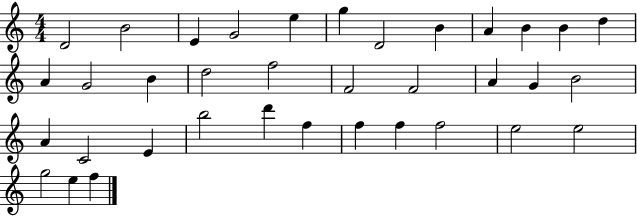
{
  \clef treble
  \numericTimeSignature
  \time 4/4
  \key c \major
  d'2 b'2 | e'4 g'2 e''4 | g''4 d'2 b'4 | a'4 b'4 b'4 d''4 | \break a'4 g'2 b'4 | d''2 f''2 | f'2 f'2 | a'4 g'4 b'2 | \break a'4 c'2 e'4 | b''2 d'''4 f''4 | f''4 f''4 f''2 | e''2 e''2 | \break g''2 e''4 f''4 | \bar "|."
}